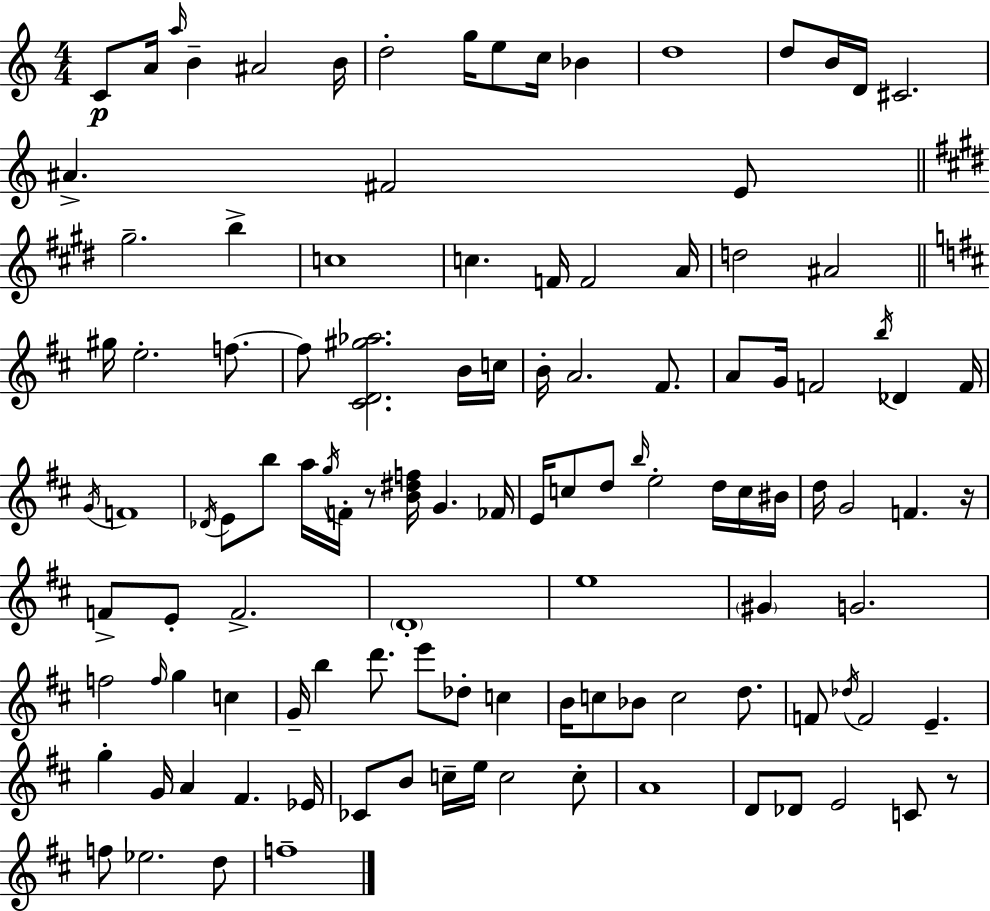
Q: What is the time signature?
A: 4/4